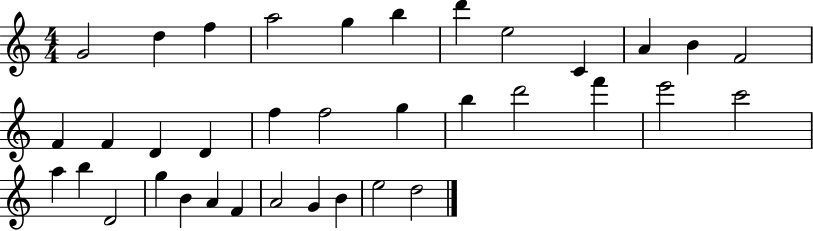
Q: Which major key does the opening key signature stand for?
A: C major